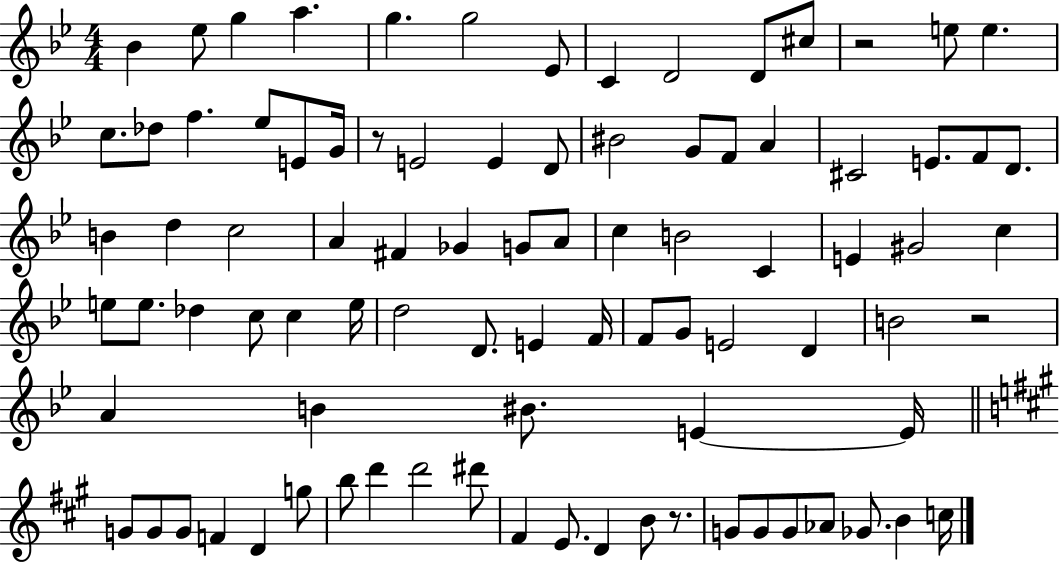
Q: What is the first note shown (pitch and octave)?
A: Bb4